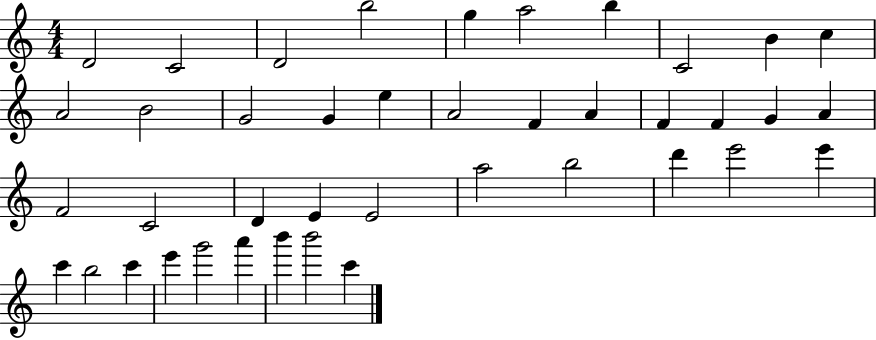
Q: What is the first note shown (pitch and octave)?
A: D4